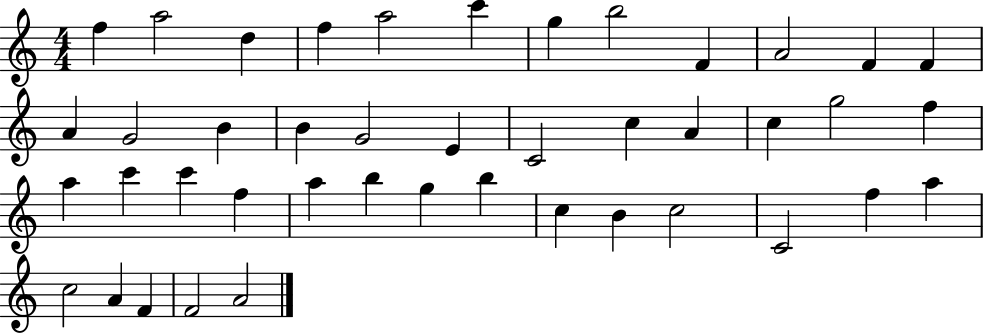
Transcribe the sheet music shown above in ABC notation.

X:1
T:
M:4/4
L:1/8
K:C
f2 a4 d2 | f2 a4 c'2 | g2 b4 F2 | A4 F2 F2 |
A2 G4 B2 | B2 G4 E2 | C4 c2 A2 | c2 g4 f2 |
a2 c'2 c'2 f2 | a2 b2 g2 b2 | c2 B2 c4 | C4 f2 a2 |
c4 A2 F2 | F4 A4 |]